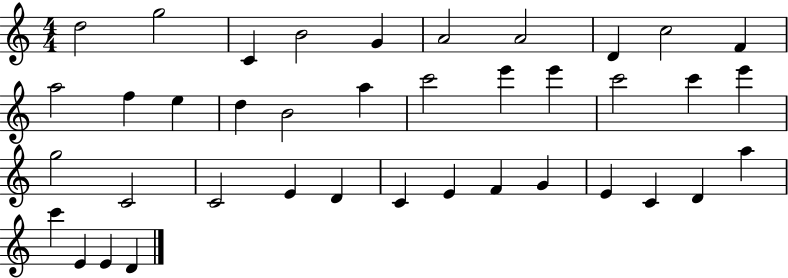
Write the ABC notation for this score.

X:1
T:
M:4/4
L:1/8
K:C
d4 g4 | C2 B4 G2 | A4 A4 | D2 c4 F2 |
a4 f2 e2 | d2 B4 a2 | c'4 e'2 e'2 | c'4 c'2 e'2 |
g4 C4 | C4 E2 D2 | C2 E2 F2 G2 | E2 C2 D2 a2 |
c'2 E2 E2 D2 |]